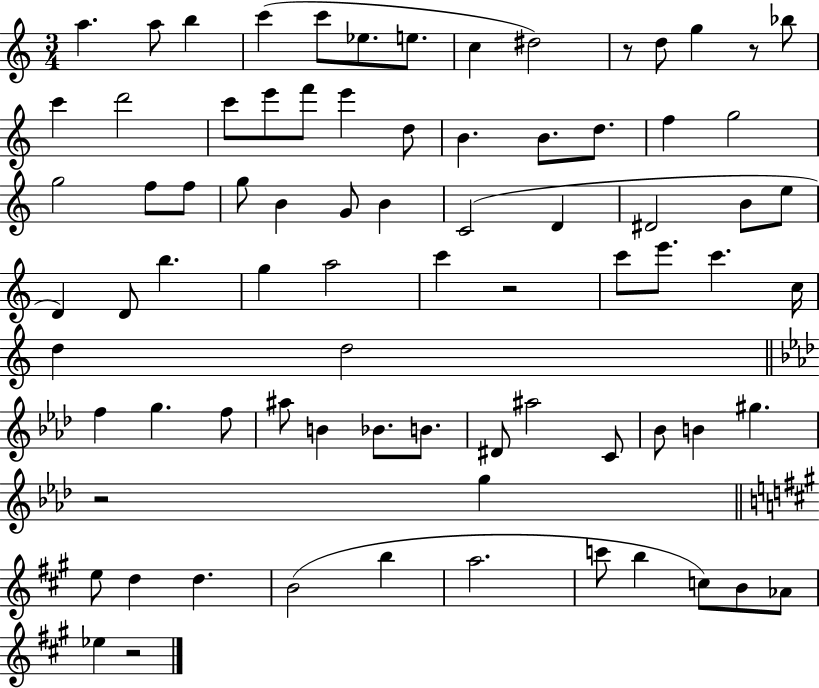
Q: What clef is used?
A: treble